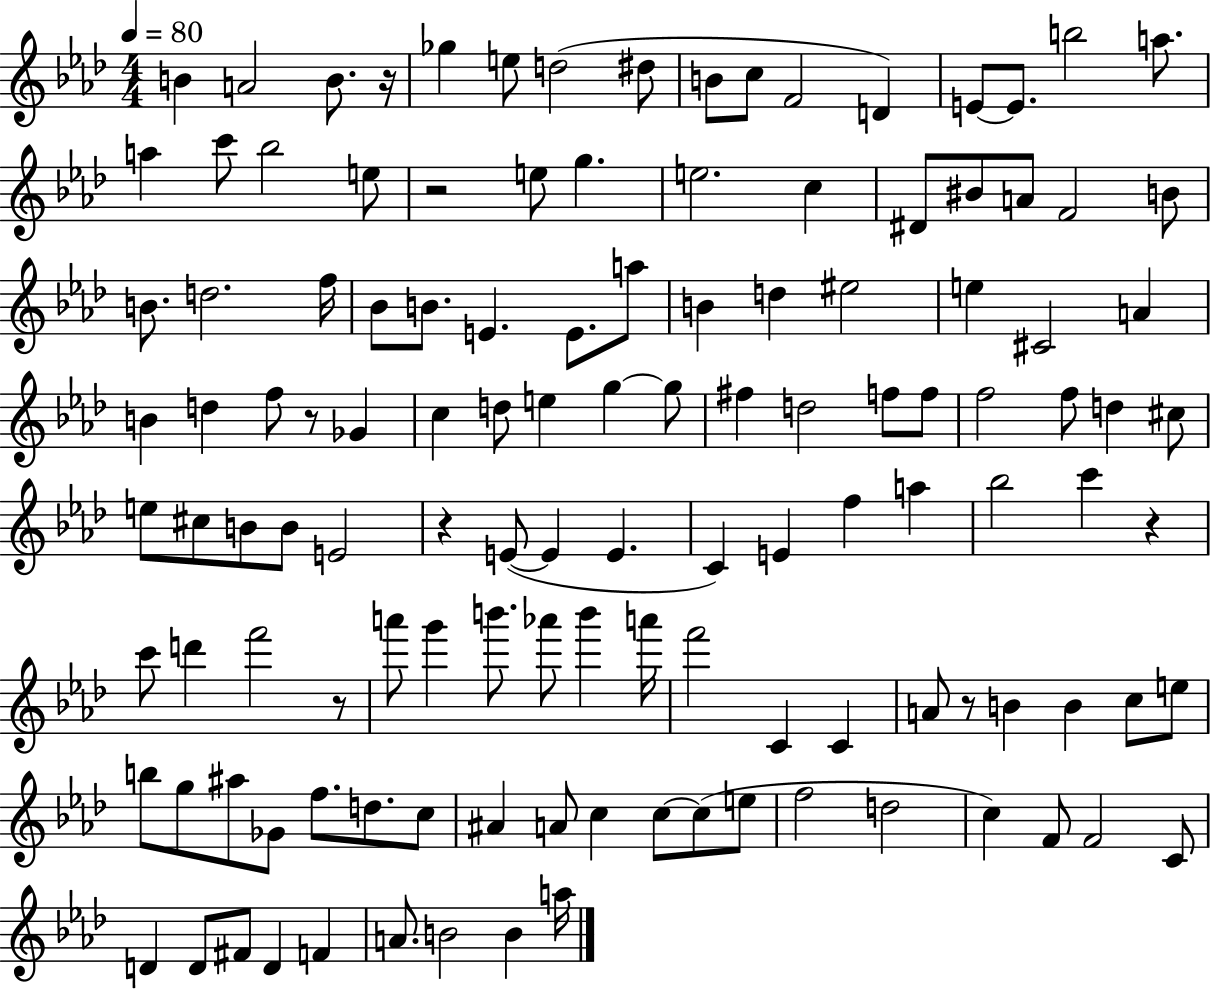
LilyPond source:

{
  \clef treble
  \numericTimeSignature
  \time 4/4
  \key aes \major
  \tempo 4 = 80
  b'4 a'2 b'8. r16 | ges''4 e''8 d''2( dis''8 | b'8 c''8 f'2 d'4) | e'8~ e'8. b''2 a''8. | \break a''4 c'''8 bes''2 e''8 | r2 e''8 g''4. | e''2. c''4 | dis'8 bis'8 a'8 f'2 b'8 | \break b'8. d''2. f''16 | bes'8 b'8. e'4. e'8. a''8 | b'4 d''4 eis''2 | e''4 cis'2 a'4 | \break b'4 d''4 f''8 r8 ges'4 | c''4 d''8 e''4 g''4~ g''8 | fis''4 d''2 f''8 f''8 | f''2 f''8 d''4 cis''8 | \break e''8 cis''8 b'8 b'8 e'2 | r4 e'8~( e'4 e'4. | c'4) e'4 f''4 a''4 | bes''2 c'''4 r4 | \break c'''8 d'''4 f'''2 r8 | a'''8 g'''4 b'''8. aes'''8 b'''4 a'''16 | f'''2 c'4 c'4 | a'8 r8 b'4 b'4 c''8 e''8 | \break b''8 g''8 ais''8 ges'8 f''8. d''8. c''8 | ais'4 a'8 c''4 c''8~ c''8( e''8 | f''2 d''2 | c''4) f'8 f'2 c'8 | \break d'4 d'8 fis'8 d'4 f'4 | a'8. b'2 b'4 a''16 | \bar "|."
}